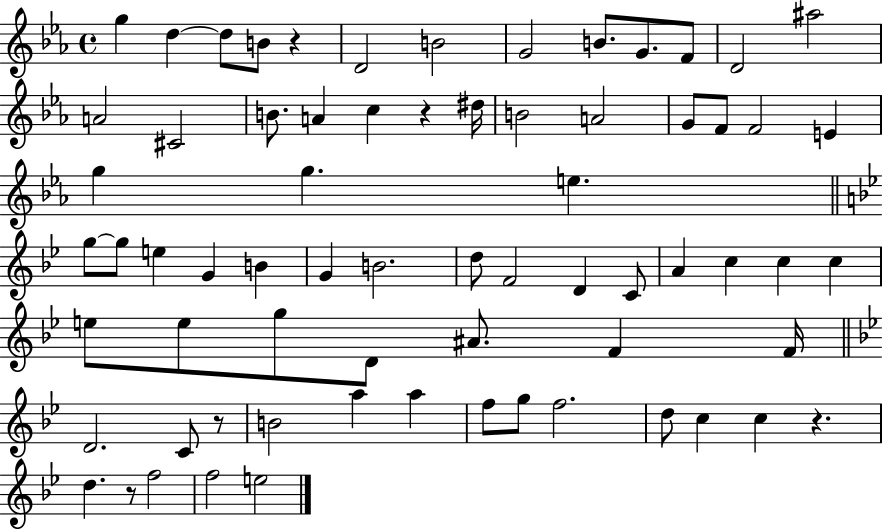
{
  \clef treble
  \time 4/4
  \defaultTimeSignature
  \key ees \major
  g''4 d''4~ d''8 b'8 r4 | d'2 b'2 | g'2 b'8. g'8. f'8 | d'2 ais''2 | \break a'2 cis'2 | b'8. a'4 c''4 r4 dis''16 | b'2 a'2 | g'8 f'8 f'2 e'4 | \break g''4 g''4. e''4. | \bar "||" \break \key bes \major g''8~ g''8 e''4 g'4 b'4 | g'4 b'2. | d''8 f'2 d'4 c'8 | a'4 c''4 c''4 c''4 | \break e''8 e''8 g''8 d'8 ais'8. f'4 f'16 | \bar "||" \break \key bes \major d'2. c'8 r8 | b'2 a''4 a''4 | f''8 g''8 f''2. | d''8 c''4 c''4 r4. | \break d''4. r8 f''2 | f''2 e''2 | \bar "|."
}